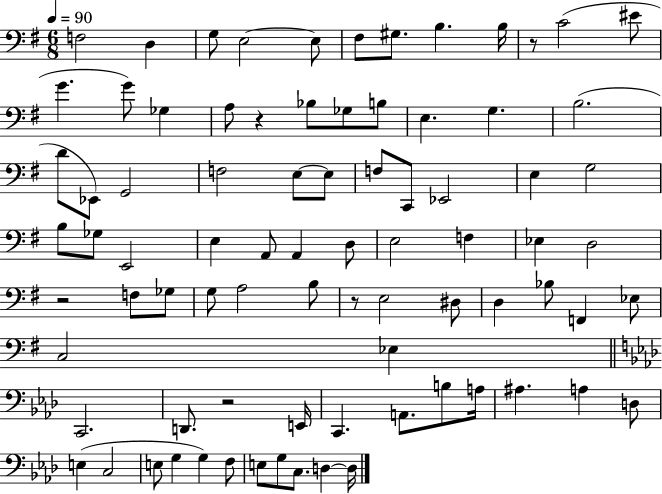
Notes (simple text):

F3/h D3/q G3/e E3/h E3/e F#3/e G#3/e. B3/q. B3/s R/e C4/h E#4/e G4/q. G4/e Gb3/q A3/e R/q Bb3/e Gb3/e B3/e E3/q. G3/q. B3/h. D4/e Eb2/e G2/h F3/h E3/e E3/e F3/e C2/e Eb2/h E3/q G3/h B3/e Gb3/e E2/h E3/q A2/e A2/q D3/e E3/h F3/q Eb3/q D3/h R/h F3/e Gb3/e G3/e A3/h B3/e R/e E3/h D#3/e D3/q Bb3/e F2/q Eb3/e C3/h Eb3/q C2/h. D2/e. R/h E2/s C2/q. A2/e. B3/e A3/s A#3/q. A3/q D3/e E3/q C3/h E3/e G3/q G3/q F3/e E3/e G3/e C3/e. D3/q D3/s